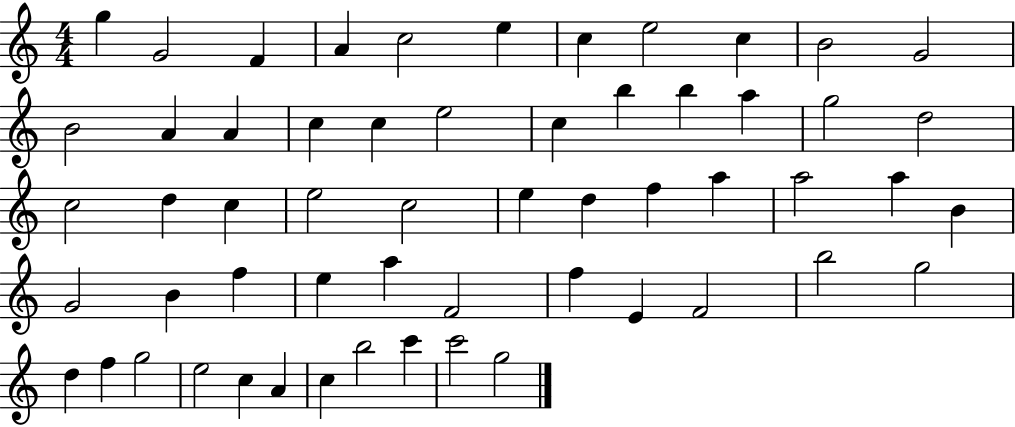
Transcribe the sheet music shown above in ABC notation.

X:1
T:
M:4/4
L:1/8
K:C
g2 G4 F2 | A2 c4 e2 | c2 e4 c2 | B4 G4 |
B4 A2 A2 | c2 c2 e4 | c2 b2 b2 a2 | g4 d4 |
c4 d2 c2 | e4 c4 | e2 d2 f2 a2 | a4 a2 B2 |
G4 B2 f2 | e2 a2 F4 | f2 E2 F4 | b4 g4 |
d2 f2 g4 | e4 c2 A2 | c2 b4 c'2 | c'4 g4 |]